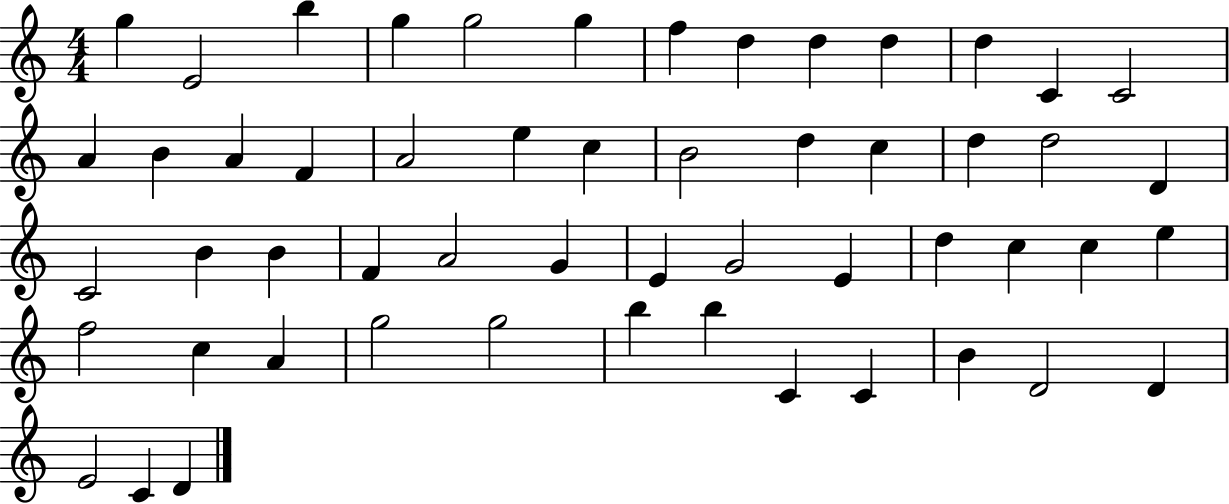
{
  \clef treble
  \numericTimeSignature
  \time 4/4
  \key c \major
  g''4 e'2 b''4 | g''4 g''2 g''4 | f''4 d''4 d''4 d''4 | d''4 c'4 c'2 | \break a'4 b'4 a'4 f'4 | a'2 e''4 c''4 | b'2 d''4 c''4 | d''4 d''2 d'4 | \break c'2 b'4 b'4 | f'4 a'2 g'4 | e'4 g'2 e'4 | d''4 c''4 c''4 e''4 | \break f''2 c''4 a'4 | g''2 g''2 | b''4 b''4 c'4 c'4 | b'4 d'2 d'4 | \break e'2 c'4 d'4 | \bar "|."
}